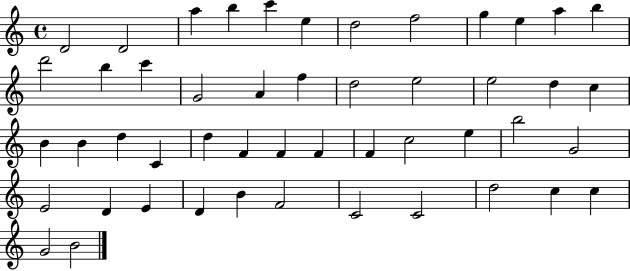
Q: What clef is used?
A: treble